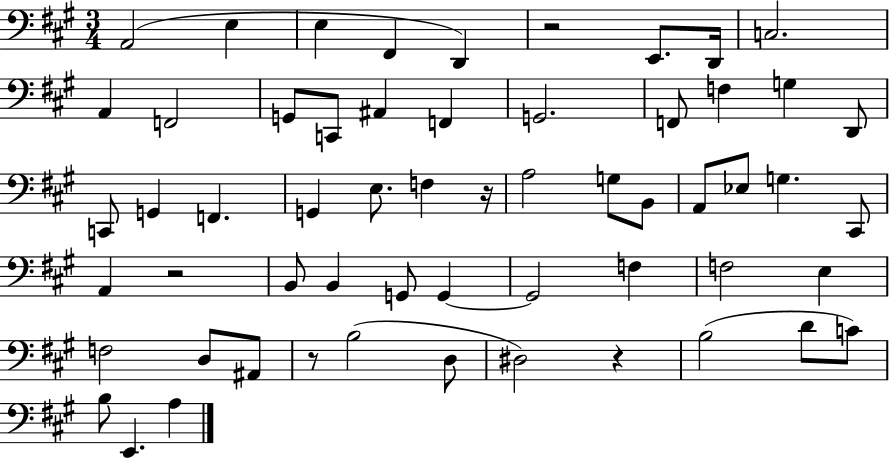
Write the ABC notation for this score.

X:1
T:
M:3/4
L:1/8
K:A clef=bass
(A,,4 E,2 | E,2 F,,2 D,,2) | z4 E,,3/2 D,,/2 | =C,6 |
A,,2 =F,,4 | =G,, =C,, ^A,,2 =F,,2 | =G,,6 | =F,, =F,2 =G,2 D,, |
=C,, =G,,2 =F,,3 | =G,,2 E,3/2 =F,2 z/2 | A,4 =G, B,, | A,, _E, =G,3 C,, |
A,,2 z4 | B,, B,,2 =G,, =G,,2- | =G,,4 =F,2 | =F,4 E,2 |
=F,4 D, ^A,, | z (B,4 D, | ^D,4) z2 | (B,4 D =C) |
B, E,,3 A,2 |]